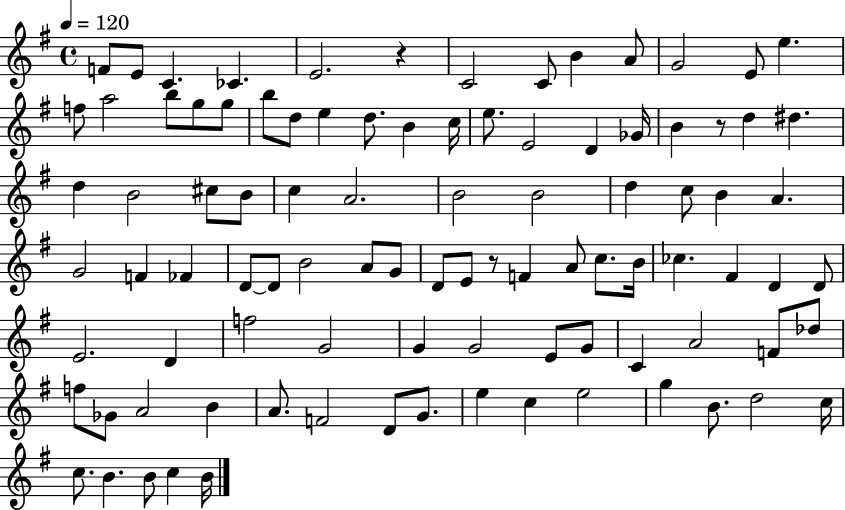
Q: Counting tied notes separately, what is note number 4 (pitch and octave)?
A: Cb4